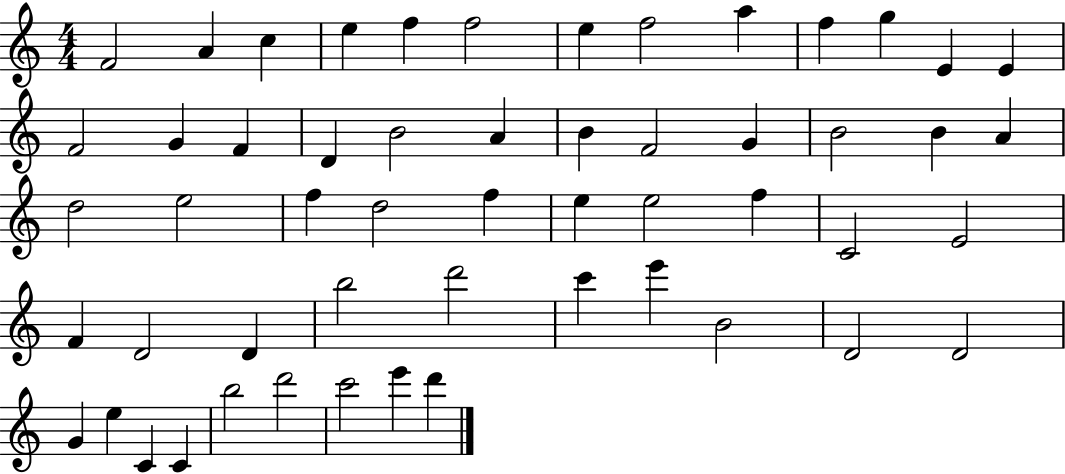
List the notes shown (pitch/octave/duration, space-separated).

F4/h A4/q C5/q E5/q F5/q F5/h E5/q F5/h A5/q F5/q G5/q E4/q E4/q F4/h G4/q F4/q D4/q B4/h A4/q B4/q F4/h G4/q B4/h B4/q A4/q D5/h E5/h F5/q D5/h F5/q E5/q E5/h F5/q C4/h E4/h F4/q D4/h D4/q B5/h D6/h C6/q E6/q B4/h D4/h D4/h G4/q E5/q C4/q C4/q B5/h D6/h C6/h E6/q D6/q